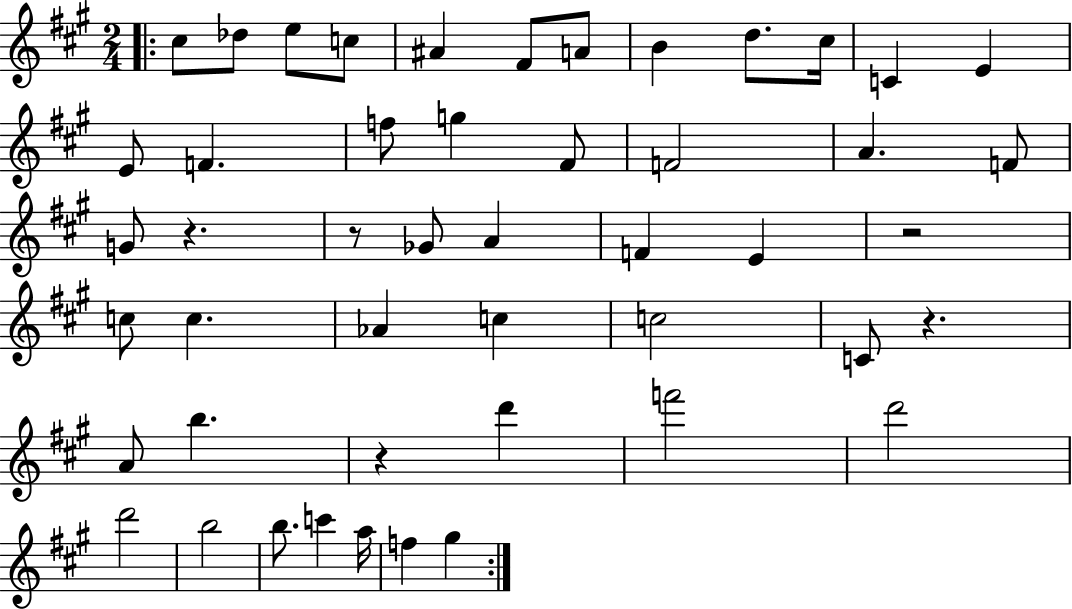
{
  \clef treble
  \numericTimeSignature
  \time 2/4
  \key a \major
  \repeat volta 2 { \bar ".|:" cis''8 des''8 e''8 c''8 | ais'4 fis'8 a'8 | b'4 d''8. cis''16 | c'4 e'4 | \break e'8 f'4. | f''8 g''4 fis'8 | f'2 | a'4. f'8 | \break g'8 r4. | r8 ges'8 a'4 | f'4 e'4 | r2 | \break c''8 c''4. | aes'4 c''4 | c''2 | c'8 r4. | \break a'8 b''4. | r4 d'''4 | f'''2 | d'''2 | \break d'''2 | b''2 | b''8. c'''4 a''16 | f''4 gis''4 | \break }
}